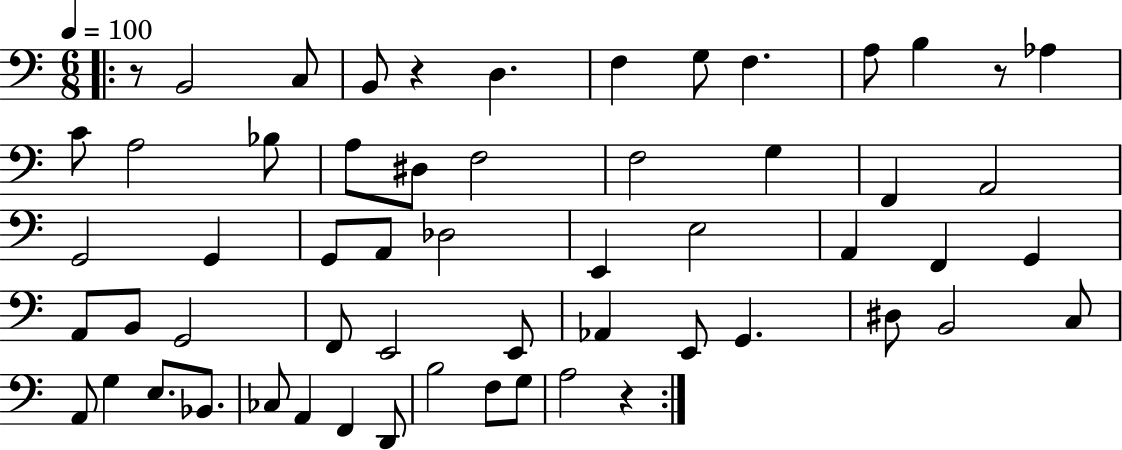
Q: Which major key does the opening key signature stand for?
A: C major